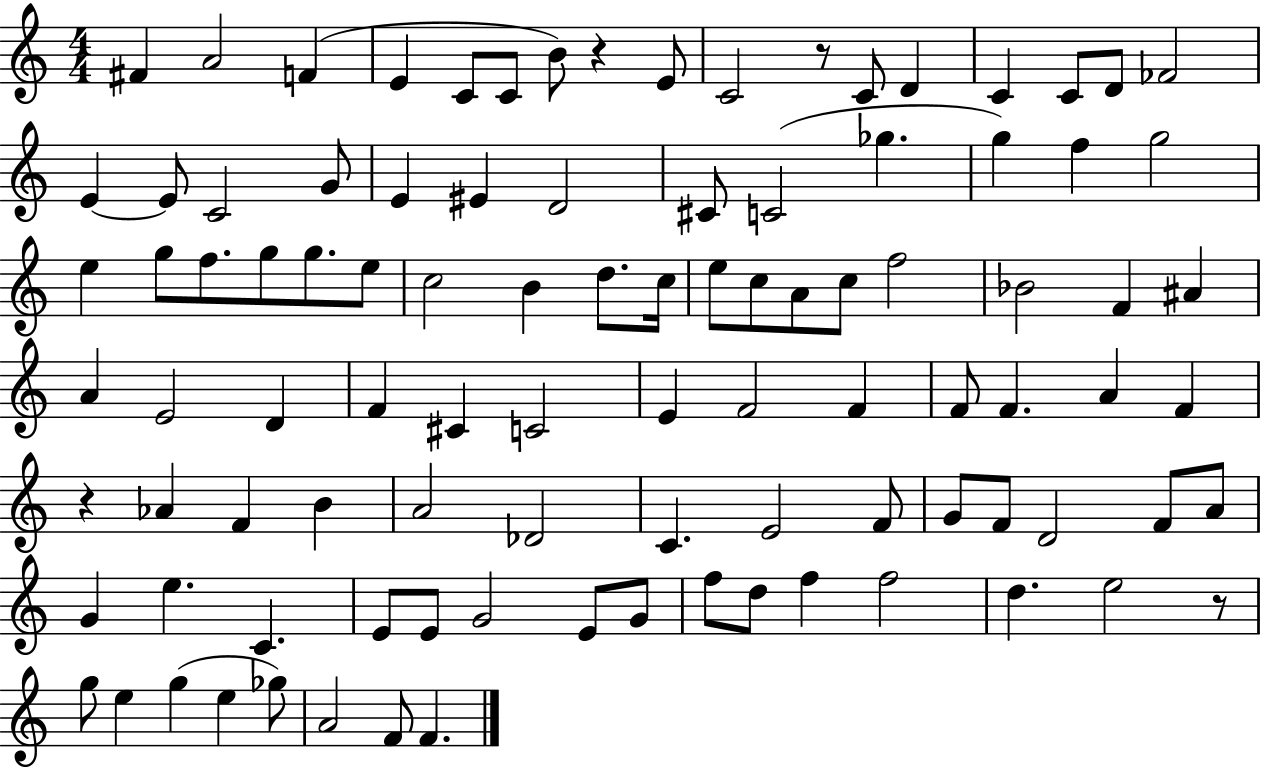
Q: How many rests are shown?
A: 4